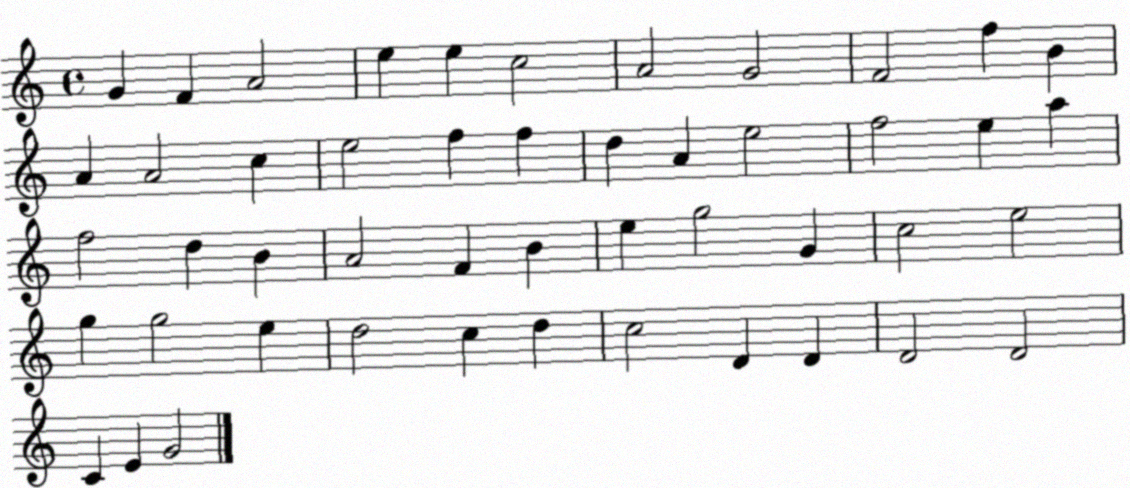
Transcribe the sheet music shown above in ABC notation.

X:1
T:
M:C
L:1/8
K:C
G2 F2 A4 | e2 e2 c4 | A4 G4 | F4 f2 B2 |
A2 A4 c2 | e4 f2 f2 | d2 A2 e4 | f4 e2 a2 |
f4 d2 B2 | A4 F2 B2 | e2 g4 G2 | c4 e4 |
g2 g4 e2 | d4 c2 d2 | c4 D2 D2 | D4 D4 |
C2 E2 G4 |]